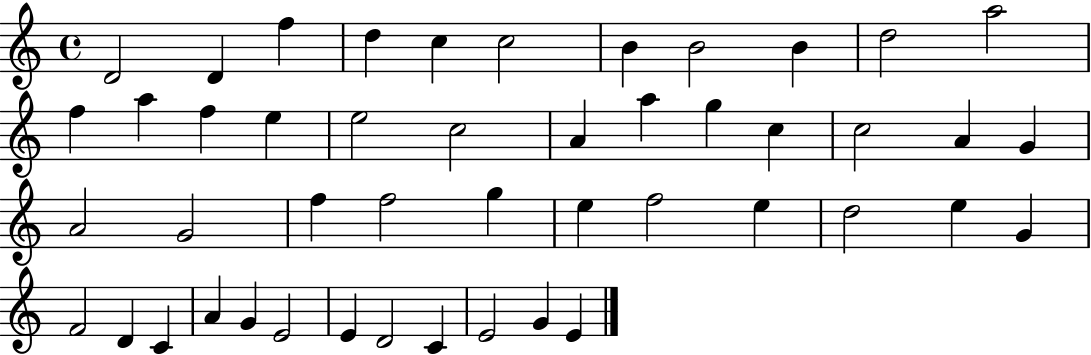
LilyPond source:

{
  \clef treble
  \time 4/4
  \defaultTimeSignature
  \key c \major
  d'2 d'4 f''4 | d''4 c''4 c''2 | b'4 b'2 b'4 | d''2 a''2 | \break f''4 a''4 f''4 e''4 | e''2 c''2 | a'4 a''4 g''4 c''4 | c''2 a'4 g'4 | \break a'2 g'2 | f''4 f''2 g''4 | e''4 f''2 e''4 | d''2 e''4 g'4 | \break f'2 d'4 c'4 | a'4 g'4 e'2 | e'4 d'2 c'4 | e'2 g'4 e'4 | \break \bar "|."
}